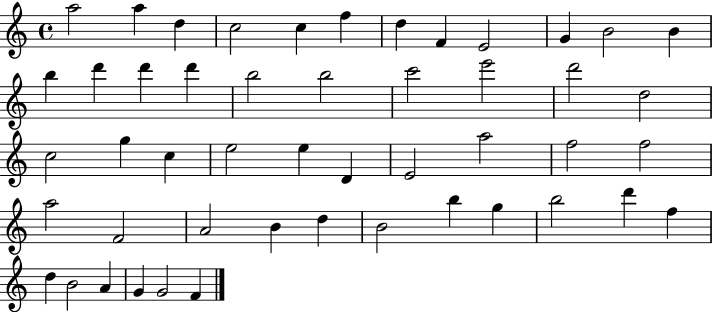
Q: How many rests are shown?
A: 0